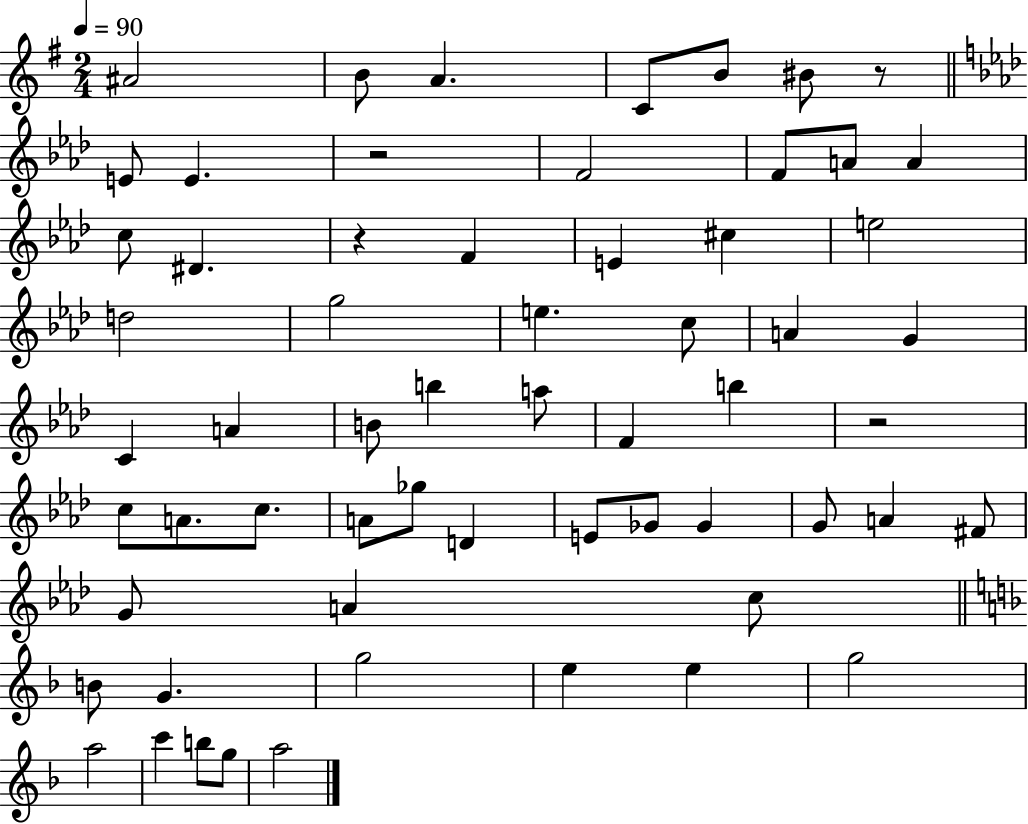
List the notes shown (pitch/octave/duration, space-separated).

A#4/h B4/e A4/q. C4/e B4/e B#4/e R/e E4/e E4/q. R/h F4/h F4/e A4/e A4/q C5/e D#4/q. R/q F4/q E4/q C#5/q E5/h D5/h G5/h E5/q. C5/e A4/q G4/q C4/q A4/q B4/e B5/q A5/e F4/q B5/q R/h C5/e A4/e. C5/e. A4/e Gb5/e D4/q E4/e Gb4/e Gb4/q G4/e A4/q F#4/e G4/e A4/q C5/e B4/e G4/q. G5/h E5/q E5/q G5/h A5/h C6/q B5/e G5/e A5/h